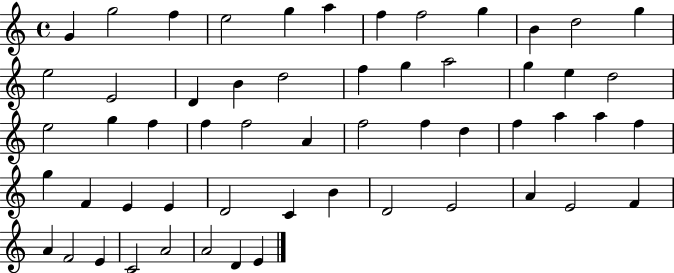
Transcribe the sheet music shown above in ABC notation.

X:1
T:
M:C
L:1/8
K:C
G2 g4 f2 | e4 g2 a2 | f2 f4 g2 | B2 d4 g2 |
e4 E4 | D2 B2 d4 | f2 g2 a4 | g2 e2 d4 |
e4 g2 f2 | f2 f4 A2 | f4 f2 d2 | f2 a2 a2 f2 |
g2 F2 E2 E2 | D4 C2 B2 | D4 E4 | A2 E4 F2 |
A2 F4 E2 | C4 A4 | A4 D2 E2 |]